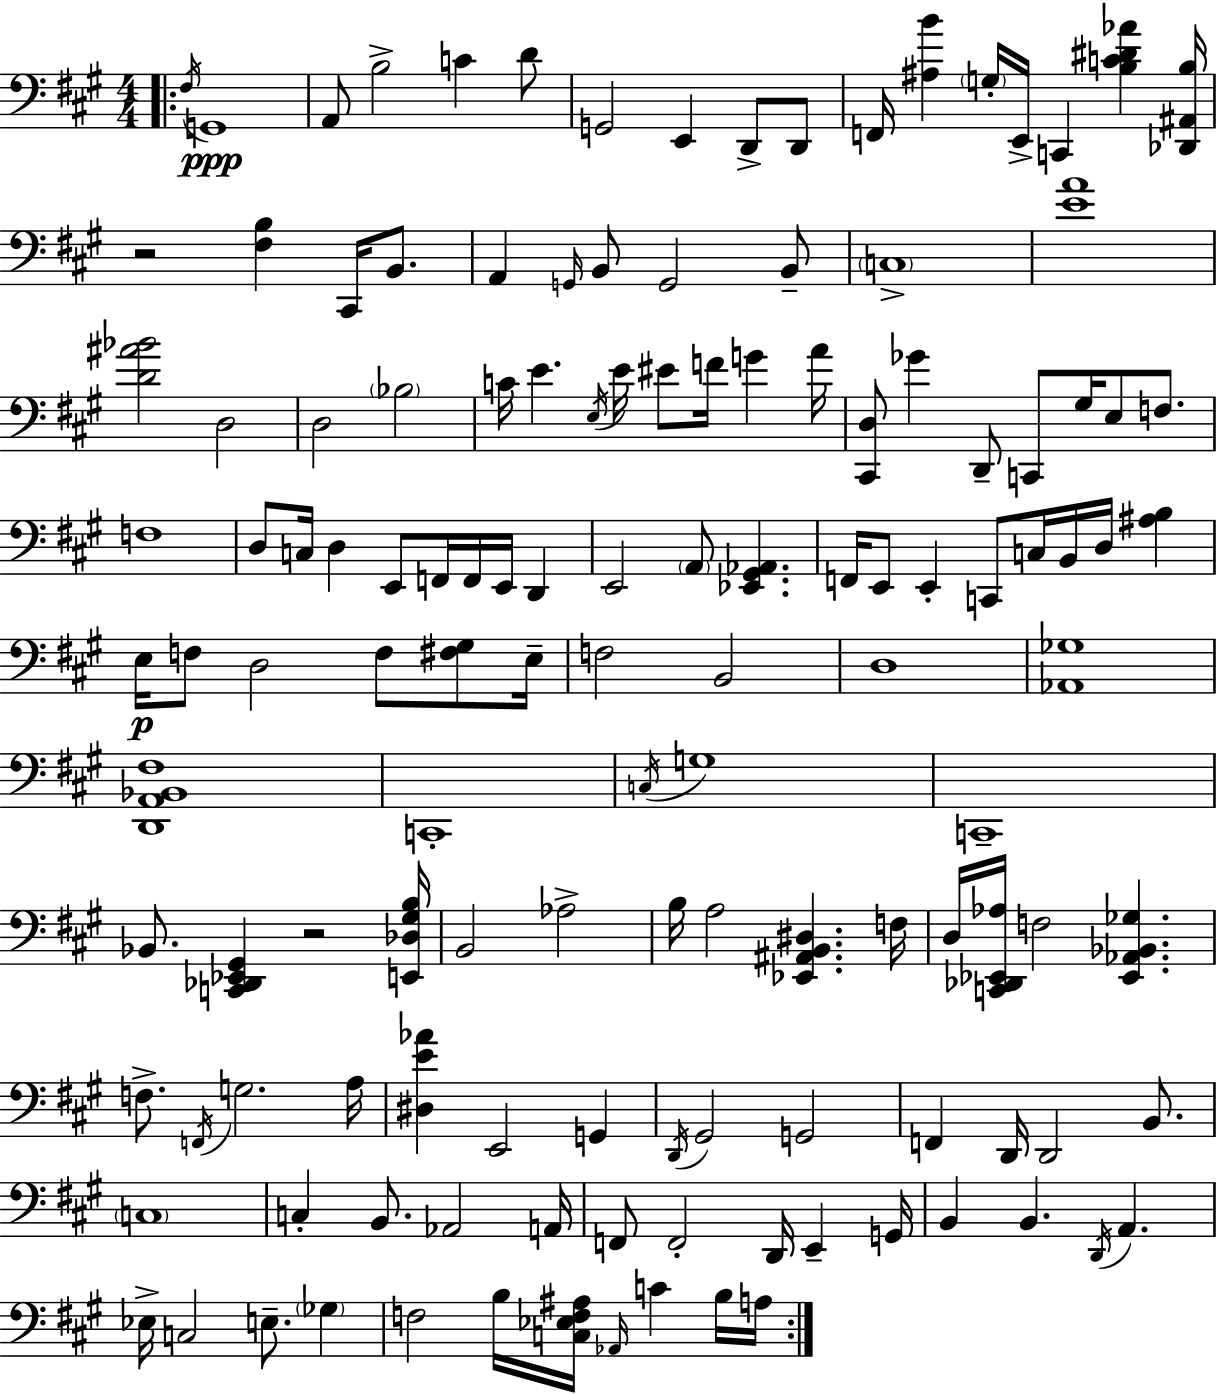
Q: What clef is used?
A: bass